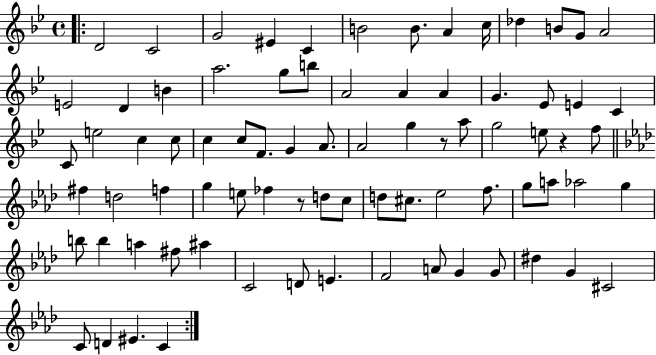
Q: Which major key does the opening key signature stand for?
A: Bb major